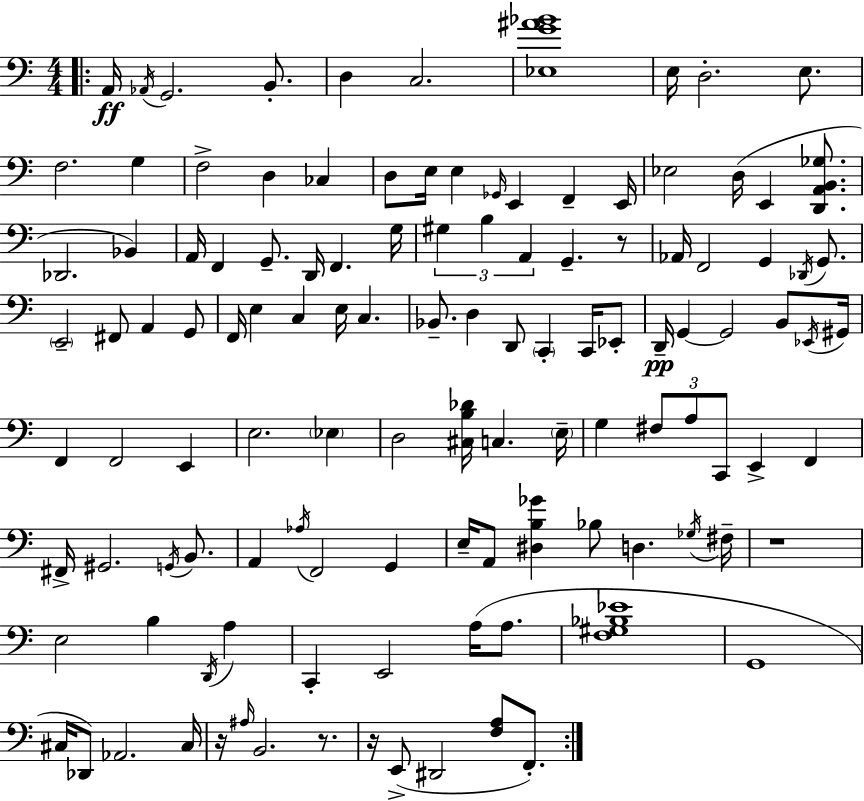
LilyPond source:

{
  \clef bass
  \numericTimeSignature
  \time 4/4
  \key c \major
  \repeat volta 2 { \bar ".|:" a,16\ff \acciaccatura { aes,16 } g,2. b,8.-. | d4 c2. | <ees g' ais' bes'>1 | e16 d2.-. e8. | \break f2. g4 | f2-> d4 ces4 | d8 e16 e4 \grace { ges,16 } e,4 f,4-- e,16 | ees2 d16( e,4 <d, a, b, ges>8. | \break des,2. bes,4) | a,16 f,4 g,8.-- d,16 f,4. g16 | \tuplet 3/2 { gis4 b4 a,4 } g,4.-- r8 | aes,16 f,2 g,4 \acciaccatura { des,16 } g,8. | \break \parenthesize e,2-- fis,8 a,4 g,8 | f,16 e4 c4 e16 c4. | bes,8.-- d4 d,8 \parenthesize c,4-. c,16 ees,8-. | d,16--\pp g,4~ g,2 b,8 \acciaccatura { ees,16 } gis,16 | \break f,4 f,2 e,4 | e2. \parenthesize ees4 | d2 <cis b des'>16 c4. \parenthesize e16-- | g4 \tuplet 3/2 { fis8 a8 c,8 } e,4-> f,4 | \break fis,16-> gis,2. \acciaccatura { g,16 } b,8. | a,4 \acciaccatura { aes16 } f,2 g,4 | e16-- a,8 <dis b ges'>4 bes8 d4. \acciaccatura { ges16 } fis16-- | r1 | \break e2 b4 \acciaccatura { d,16 } a4 | c,4-. e,2 a16( a8. | <f gis bes ees'>1 | g,1 | \break cis16 des,8) aes,2. cis16 | r16 \grace { ais16 } b,2. r8. | r16 e,8->( dis,2 <f a>8 f,8.-.) | }
}